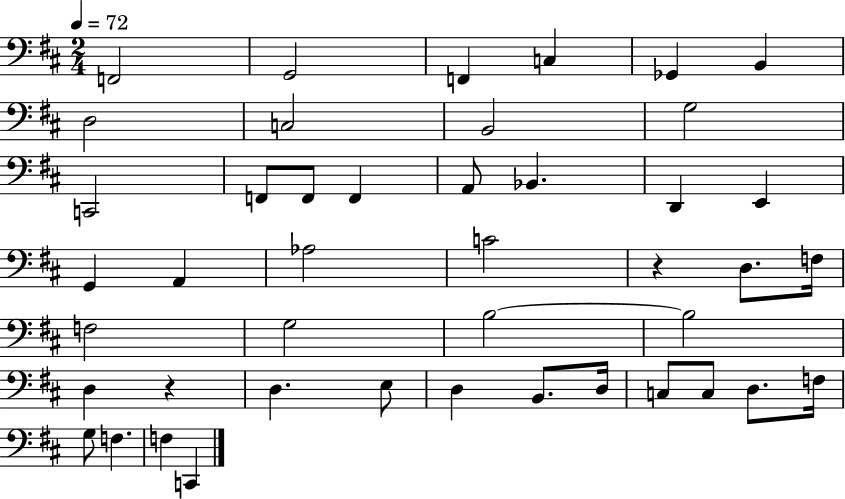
{
  \clef bass
  \numericTimeSignature
  \time 2/4
  \key d \major
  \tempo 4 = 72
  f,2 | g,2 | f,4 c4 | ges,4 b,4 | \break d2 | c2 | b,2 | g2 | \break c,2 | f,8 f,8 f,4 | a,8 bes,4. | d,4 e,4 | \break g,4 a,4 | aes2 | c'2 | r4 d8. f16 | \break f2 | g2 | b2~ | b2 | \break d4 r4 | d4. e8 | d4 b,8. d16 | c8 c8 d8. f16 | \break g8 f4. | f4 c,4 | \bar "|."
}